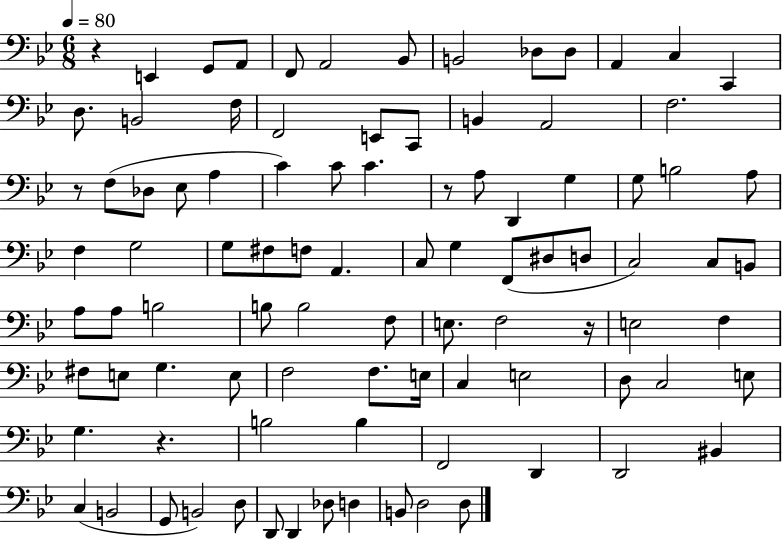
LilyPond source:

{
  \clef bass
  \numericTimeSignature
  \time 6/8
  \key bes \major
  \tempo 4 = 80
  r4 e,4 g,8 a,8 | f,8 a,2 bes,8 | b,2 des8 des8 | a,4 c4 c,4 | \break d8. b,2 f16 | f,2 e,8 c,8 | b,4 a,2 | f2. | \break r8 f8( des8 ees8 a4 | c'4) c'8 c'4. | r8 a8 d,4 g4 | g8 b2 a8 | \break f4 g2 | g8 fis8 f8 a,4. | c8 g4 f,8( dis8 d8 | c2) c8 b,8 | \break a8 a8 b2 | b8 b2 f8 | e8. f2 r16 | e2 f4 | \break fis8 e8 g4. e8 | f2 f8. e16 | c4 e2 | d8 c2 e8 | \break g4. r4. | b2 b4 | f,2 d,4 | d,2 bis,4 | \break c4( b,2 | g,8 b,2) d8 | d,8 d,4 des8 d4 | b,8 d2 d8 | \break \bar "|."
}